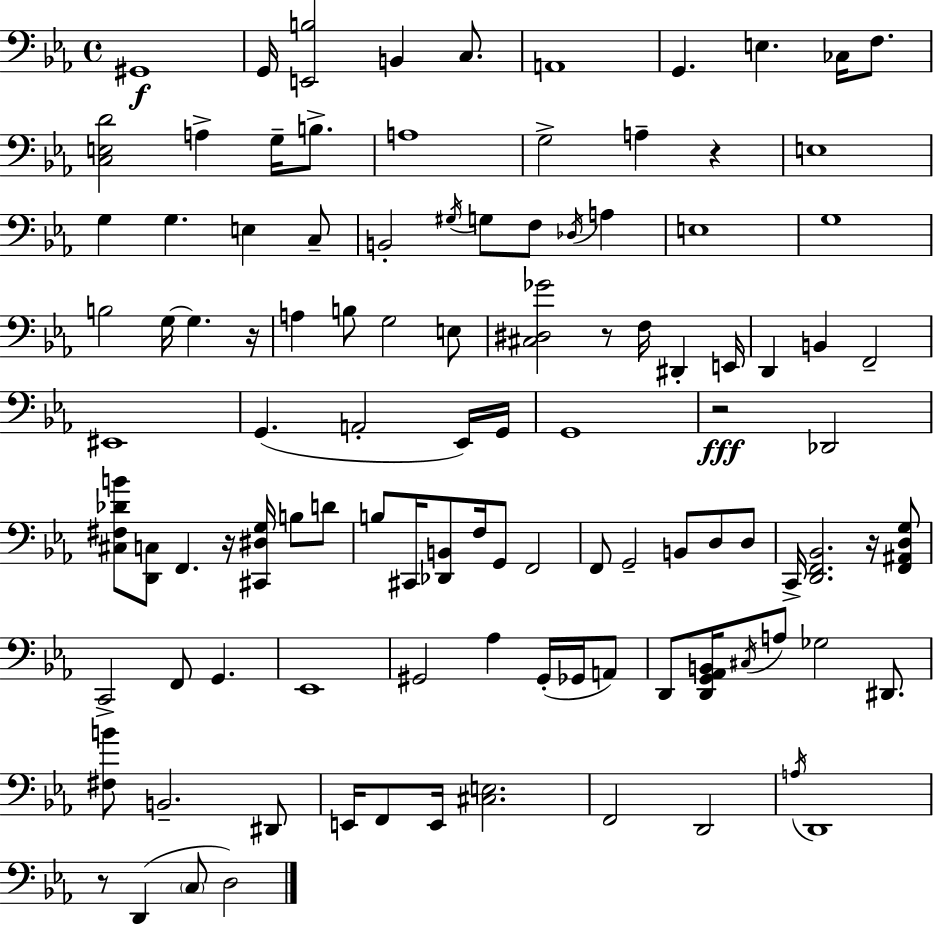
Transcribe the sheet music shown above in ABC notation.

X:1
T:
M:C
L:1/8
K:Eb clef=bass
!f!^G,,8 | G,,/2 [=E,,=B,]4 =B,,2 C,3/2 | =A,,8 | G,,3 =E,3 _C,/2 F,3/2 |
[C,=E,D]4 !accent!=A,2 !tenuto!G,/2 !accent!=B,3/2 | =A,8 | !accent!G,4 !tenuto!=A,2 z2 | =E,8 |
G,2 G,3 =E,2 !tenuto!C, | .=B,,4 {/^G,/2} =G, F, {/_D,/2} =A,2 | =E,8 | G,8 |
=B,4 G,/2- G,3 z/2 | =A,2 =B, G,4 =E, | [^C,^D,_G]4 z F,/2 .^D,,2 =E,,/2 | D,,2 =B,,2 !tenuto!F,,4 |
^E,,8 | (G,,3 .=A,,4 E,,/2) G,,/2 | G,,8 | !fff!z4 _D,,4 |
[^C,^F,_D=B] [=D,,=C,] =F,,3 z/2 [^C,,^D,G,]/2 =B, =D | =B, ^C,,/2 [_D,,=B,,] F,/2 G,, F,,4 | F,, !tenuto!G,,4 =B,, D, D, | !accent!C,,/2 [D,,F,,B,,]6 z/2 [F,,^A,,D,G,] |
!accent!C,,4 F,, G,,3 | E,,8 | ^G,,4 A,2 (.^G,,/2 _G,,/2 =A,,) | D,, [D,,G,,A,,=B,,]/2 {/^C,/2} =A, _G,4 ^D,,3/2 |
[^F,=B] !tenuto!=B,,6 ^D,, | =E,,/2 F,, =E,,/2 [^C,=E,]6 | F,,4 D,,4 | {/=A,/2} D,,8 |
z (D,,2 C, D,4) |]